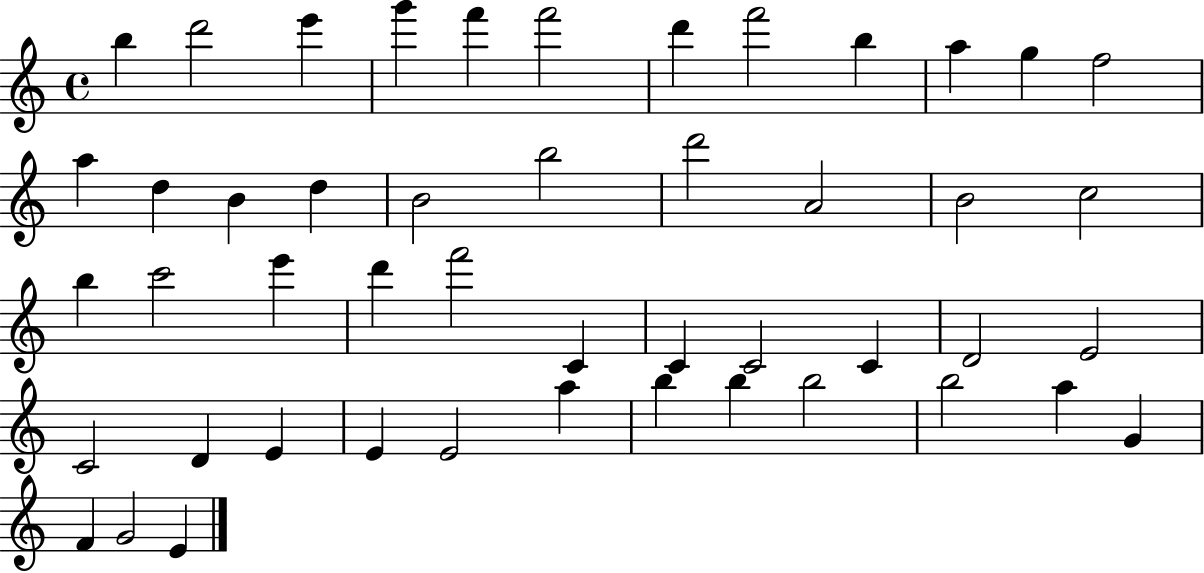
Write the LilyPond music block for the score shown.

{
  \clef treble
  \time 4/4
  \defaultTimeSignature
  \key c \major
  b''4 d'''2 e'''4 | g'''4 f'''4 f'''2 | d'''4 f'''2 b''4 | a''4 g''4 f''2 | \break a''4 d''4 b'4 d''4 | b'2 b''2 | d'''2 a'2 | b'2 c''2 | \break b''4 c'''2 e'''4 | d'''4 f'''2 c'4 | c'4 c'2 c'4 | d'2 e'2 | \break c'2 d'4 e'4 | e'4 e'2 a''4 | b''4 b''4 b''2 | b''2 a''4 g'4 | \break f'4 g'2 e'4 | \bar "|."
}